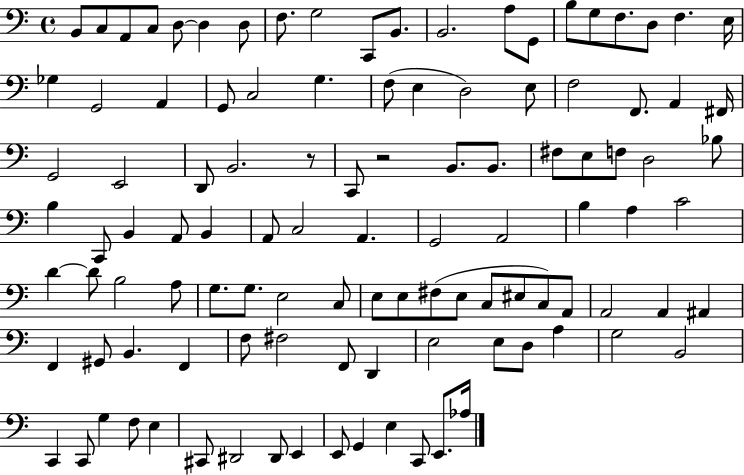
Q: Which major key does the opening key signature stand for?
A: C major